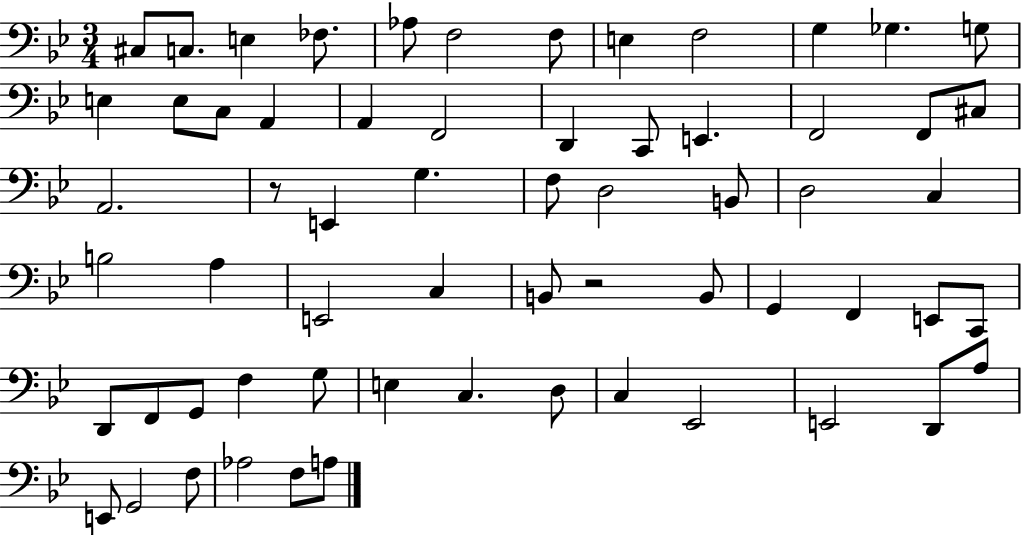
{
  \clef bass
  \numericTimeSignature
  \time 3/4
  \key bes \major
  cis8 c8. e4 fes8. | aes8 f2 f8 | e4 f2 | g4 ges4. g8 | \break e4 e8 c8 a,4 | a,4 f,2 | d,4 c,8 e,4. | f,2 f,8 cis8 | \break a,2. | r8 e,4 g4. | f8 d2 b,8 | d2 c4 | \break b2 a4 | e,2 c4 | b,8 r2 b,8 | g,4 f,4 e,8 c,8 | \break d,8 f,8 g,8 f4 g8 | e4 c4. d8 | c4 ees,2 | e,2 d,8 a8 | \break e,8 g,2 f8 | aes2 f8 a8 | \bar "|."
}